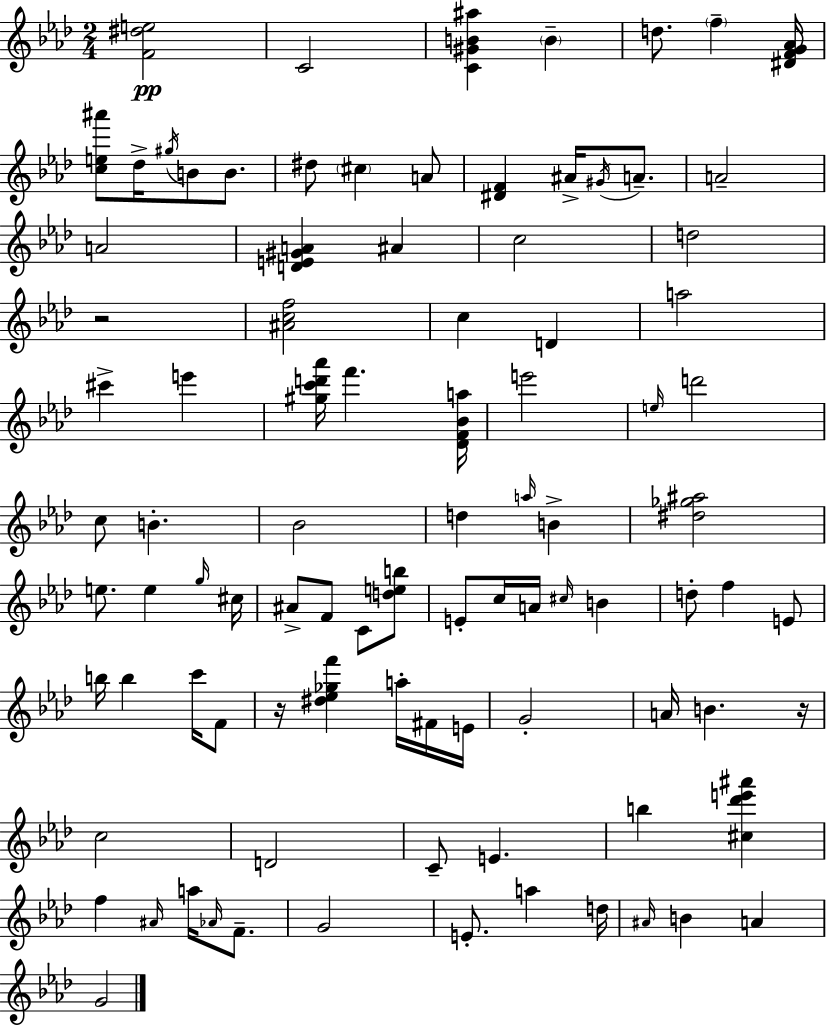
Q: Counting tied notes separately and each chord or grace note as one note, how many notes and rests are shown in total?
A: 93